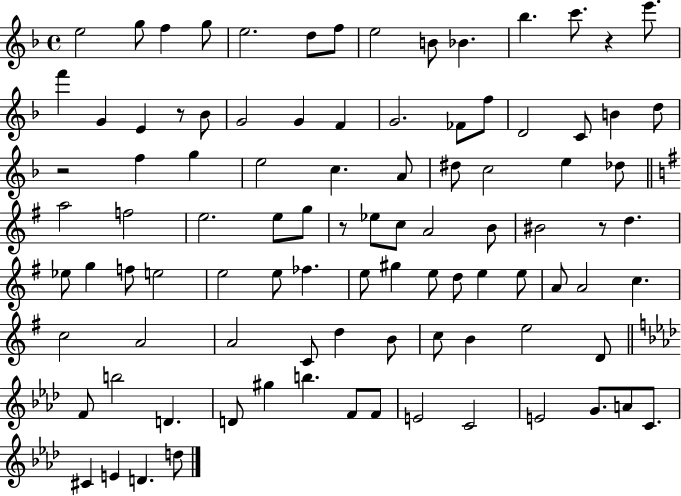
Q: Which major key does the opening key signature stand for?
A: F major